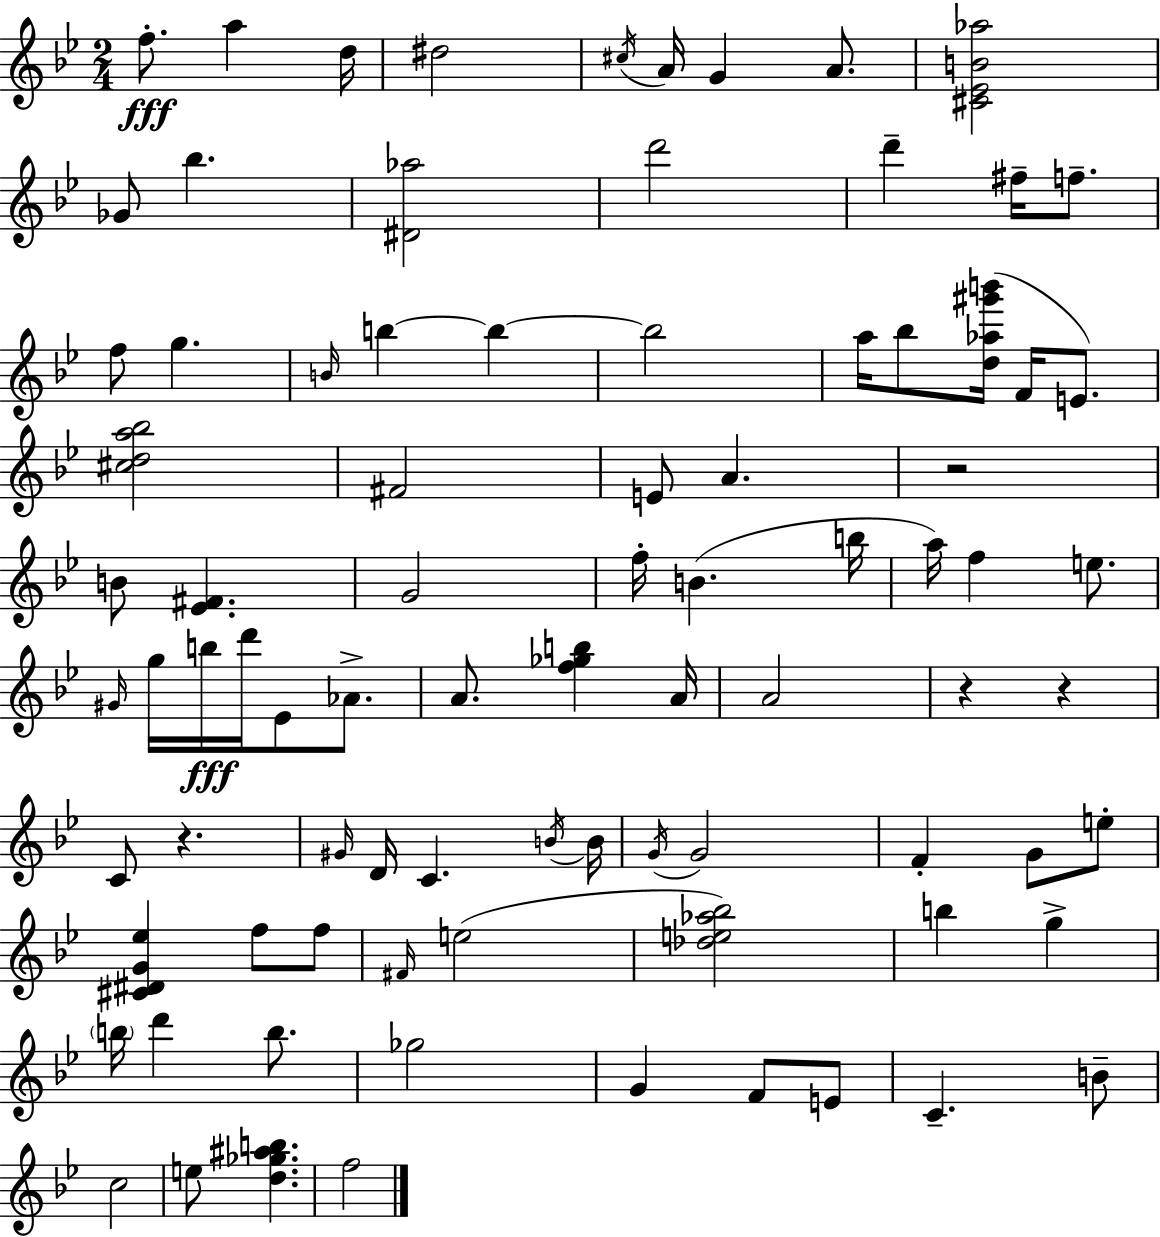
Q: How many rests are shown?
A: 4